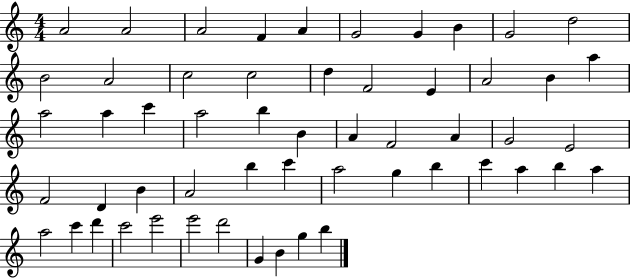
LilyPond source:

{
  \clef treble
  \numericTimeSignature
  \time 4/4
  \key c \major
  a'2 a'2 | a'2 f'4 a'4 | g'2 g'4 b'4 | g'2 d''2 | \break b'2 a'2 | c''2 c''2 | d''4 f'2 e'4 | a'2 b'4 a''4 | \break a''2 a''4 c'''4 | a''2 b''4 b'4 | a'4 f'2 a'4 | g'2 e'2 | \break f'2 d'4 b'4 | a'2 b''4 c'''4 | a''2 g''4 b''4 | c'''4 a''4 b''4 a''4 | \break a''2 c'''4 d'''4 | c'''2 e'''2 | e'''2 d'''2 | g'4 b'4 g''4 b''4 | \break \bar "|."
}